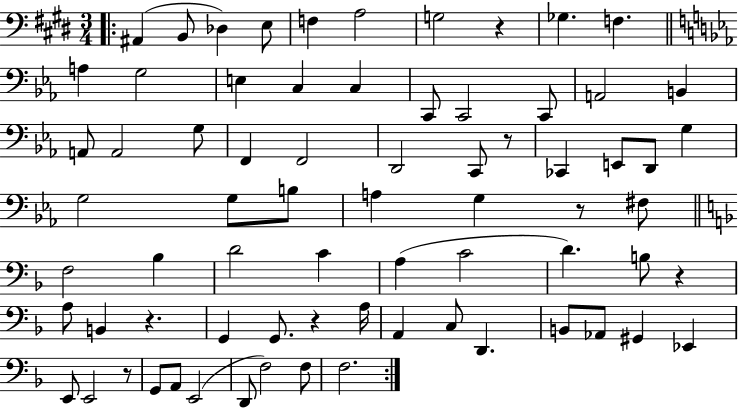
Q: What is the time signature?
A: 3/4